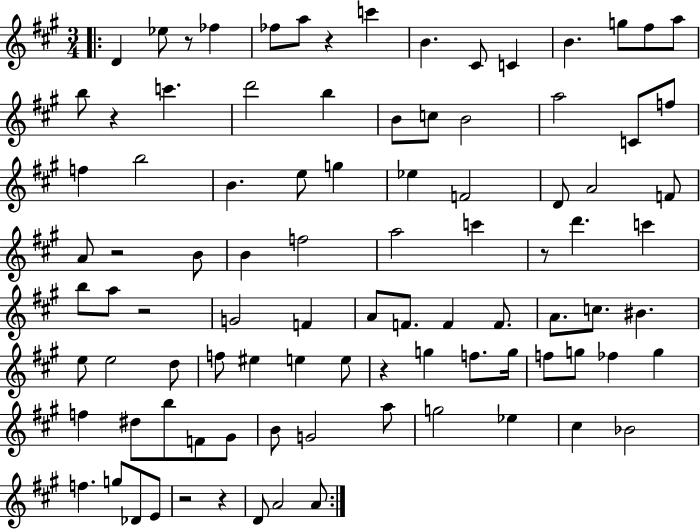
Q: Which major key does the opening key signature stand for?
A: A major